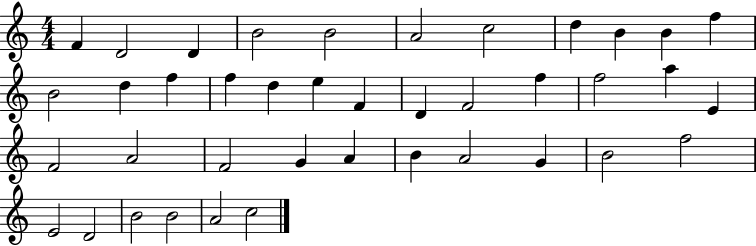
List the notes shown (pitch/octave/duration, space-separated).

F4/q D4/h D4/q B4/h B4/h A4/h C5/h D5/q B4/q B4/q F5/q B4/h D5/q F5/q F5/q D5/q E5/q F4/q D4/q F4/h F5/q F5/h A5/q E4/q F4/h A4/h F4/h G4/q A4/q B4/q A4/h G4/q B4/h F5/h E4/h D4/h B4/h B4/h A4/h C5/h